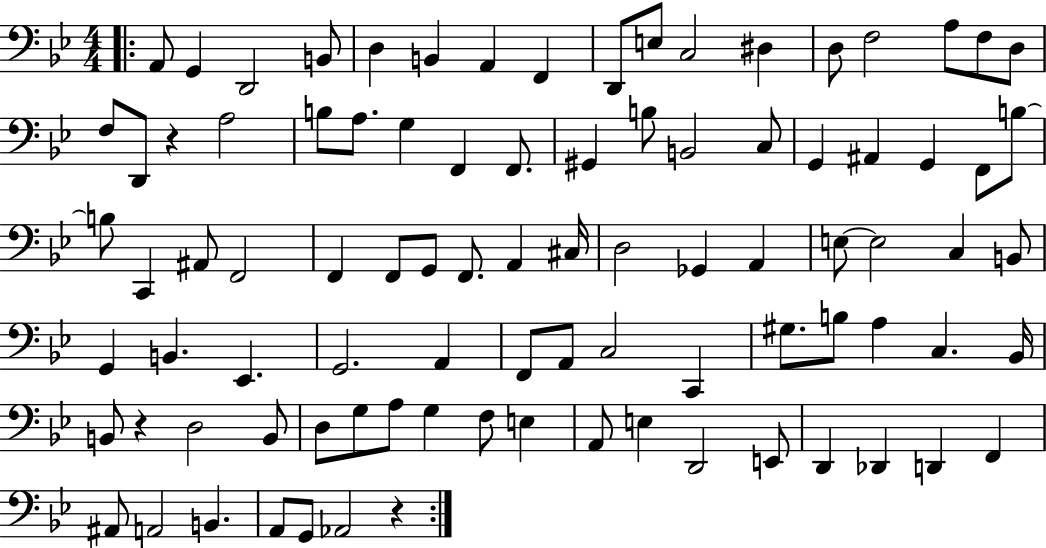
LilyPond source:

{
  \clef bass
  \numericTimeSignature
  \time 4/4
  \key bes \major
  \repeat volta 2 { \bar ".|:" a,8 g,4 d,2 b,8 | d4 b,4 a,4 f,4 | d,8 e8 c2 dis4 | d8 f2 a8 f8 d8 | \break f8 d,8 r4 a2 | b8 a8. g4 f,4 f,8. | gis,4 b8 b,2 c8 | g,4 ais,4 g,4 f,8 b8~ | \break b8 c,4 ais,8 f,2 | f,4 f,8 g,8 f,8. a,4 cis16 | d2 ges,4 a,4 | e8~ e2 c4 b,8 | \break g,4 b,4. ees,4. | g,2. a,4 | f,8 a,8 c2 c,4 | gis8. b8 a4 c4. bes,16 | \break b,8 r4 d2 b,8 | d8 g8 a8 g4 f8 e4 | a,8 e4 d,2 e,8 | d,4 des,4 d,4 f,4 | \break ais,8 a,2 b,4. | a,8 g,8 aes,2 r4 | }
}